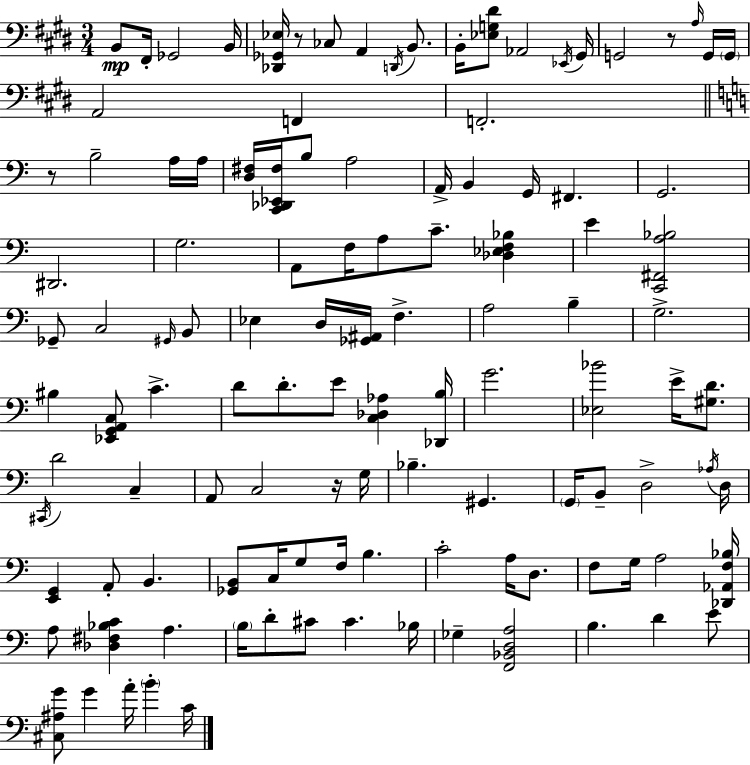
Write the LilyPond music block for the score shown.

{
  \clef bass
  \numericTimeSignature
  \time 3/4
  \key e \major
  b,8\mp fis,16-. ges,2 b,16 | <des, ges, ees>16 r8 ces8 a,4 \acciaccatura { d,16 } b,8. | b,16-. <ees g dis'>8 aes,2 \acciaccatura { ees,16 } gis,16 | g,2 r8 \grace { a16 } g,16 \parenthesize g,16 | \break a,2 f,4 | f,2.-. | \bar "||" \break \key a \minor r8 b2-- a16 a16 | <d fis>16 <c, des, ees, fis>16 b8 a2 | a,16-> b,4 g,16 fis,4. | g,2. | \break dis,2. | g2. | a,8 f16 a8 c'8.-- <des ees f bes>4 | e'4 <c, fis, a bes>2 | \break ges,8-- c2 \grace { gis,16 } b,8 | ees4 d16 <ges, ais,>16 f4.-> | a2 b4-- | g2.-> | \break bis4 <ees, g, a, c>8 c'4.-> | d'8 d'8.-. e'8 <c des aes>4 <des, b>16 | g'2. | <ees bes'>2 e'16-> <gis d'>8. | \break \acciaccatura { cis,16 } d'2 c4-- | a,8 c2 r16 g16 | bes4.-- gis,4. | \parenthesize g,16 b,8-- d2-> \acciaccatura { aes16 } d16 | \break <e, g,>4 a,8-. b,4. | <ges, b,>8 c16 g8 f16 b4. | c'2-. a16 d8. | f8 g16 a2 <des, aes, f bes>16 | \break a8 <des fis bes c'>4 a4. | \parenthesize b16 d'8-. cis'8 cis'4. bes16 | ges4-- <f, bes, d a>2 | b4. d'4 e'8 | \break <cis ais g'>8 g'4 a'16-. \parenthesize b'4-. c'16 | \bar "|."
}